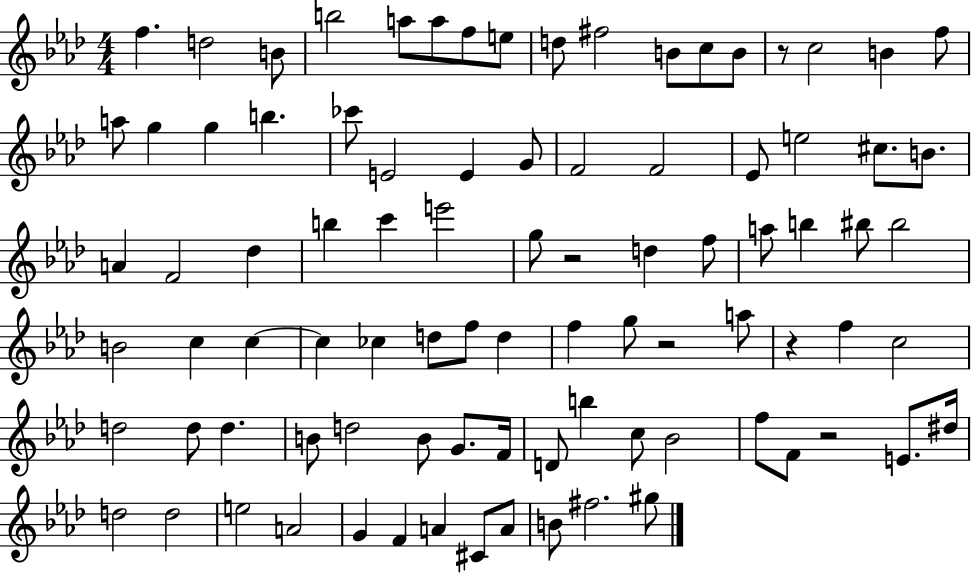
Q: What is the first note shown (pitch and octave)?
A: F5